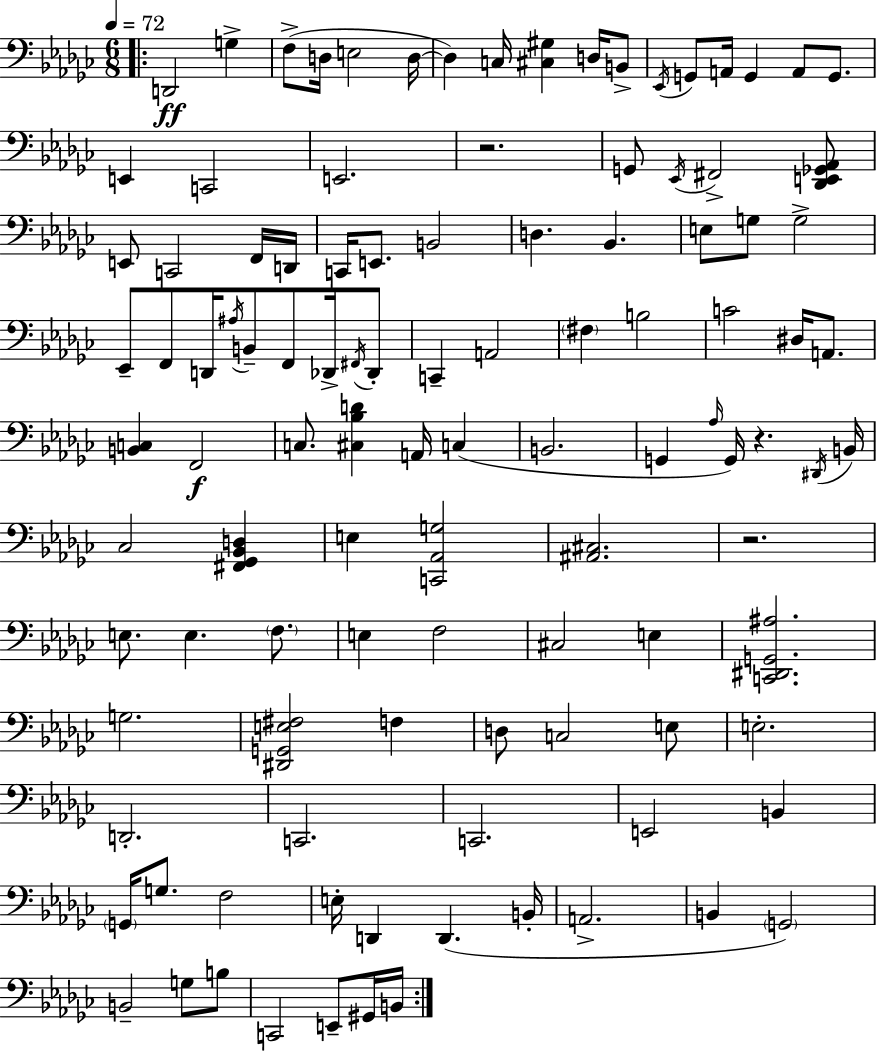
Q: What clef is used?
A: bass